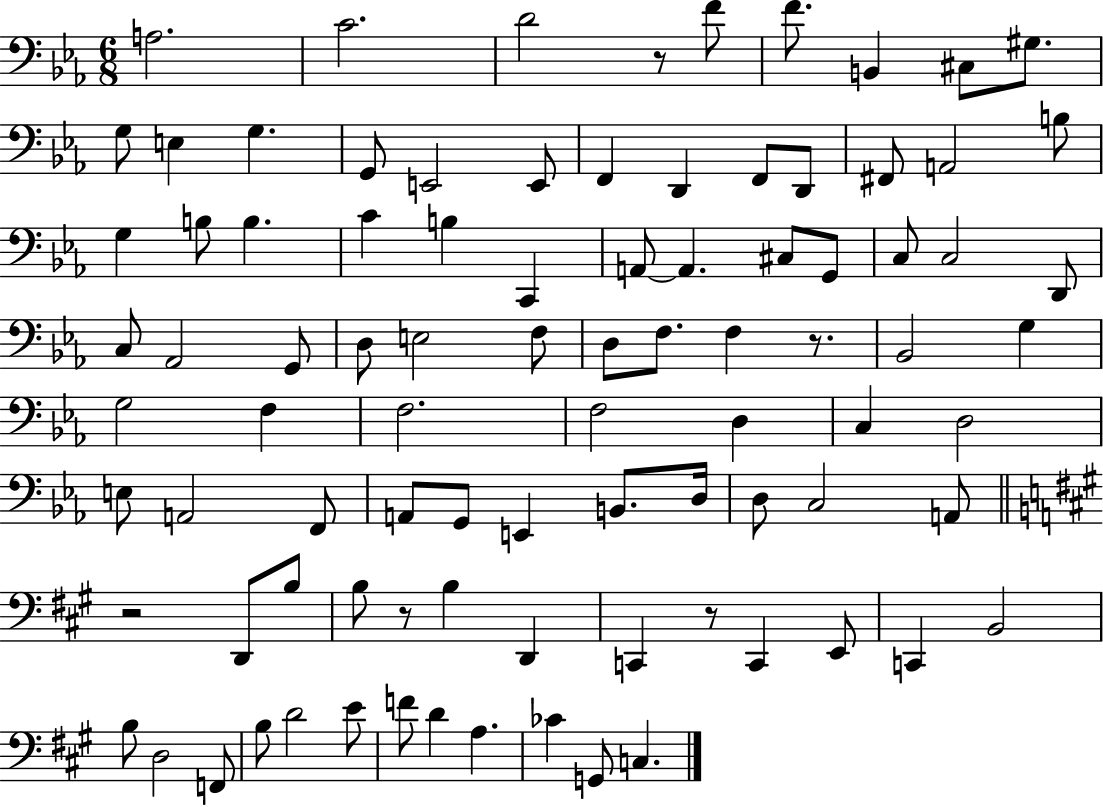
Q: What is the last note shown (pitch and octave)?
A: C3